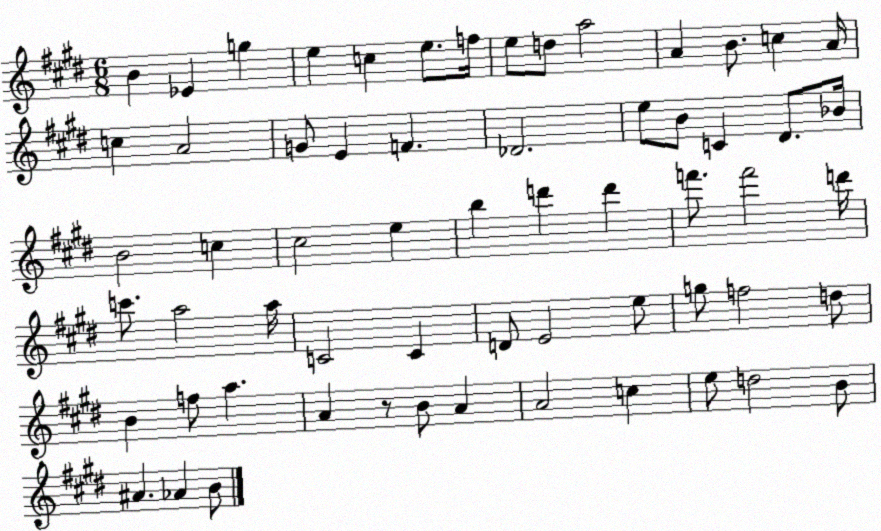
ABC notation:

X:1
T:
M:6/8
L:1/8
K:E
B2 _E2 =g2 | e2 =c2 e3/2 =f/2 | e =d a4 | A2 B3/2 =c2 A/2 |
=c2 A4 | =G E2 =F3 | _D6 | e B =C2 D3/2 _B/2 |
B4 =c2 | c4 e2 | b2 =d'2 =d'2 | =f'3/2 =f'4 =d'/2 |
=c'3/2 a4 a/2 | =C4 =C2 | =D E4 e | =g =f4 =d |
B2 =f a3 | A2 z B A2 | A4 =c2 | e =d4 B |
^A3 _A2 B |]